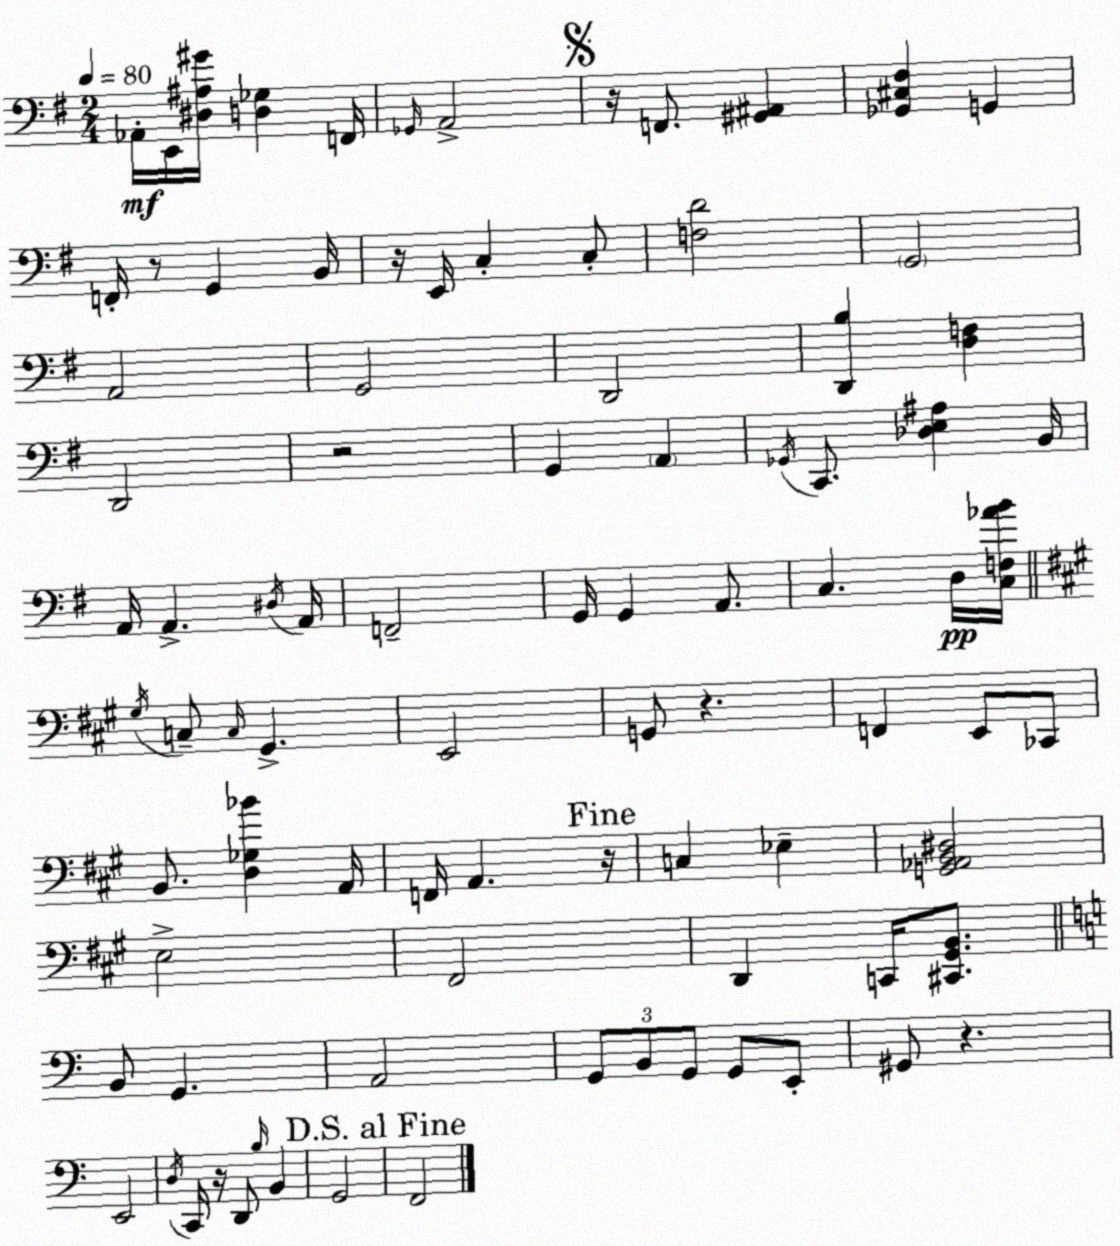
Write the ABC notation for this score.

X:1
T:
M:2/4
L:1/8
Q:1/4=80
K:Em clef=bass
!mf!._A,,/2 E,,/2 [^D,^A,^G]/2 [=D,_G,]2 =F,,/2 | {_G,,/2} !accent!A,,4 !segno!| z/2 =F,,3/2 [^G,,^A,,]2 | [_G,,^C,F,]2 =G,,2 |
.=F,,/2 z G,,2 B,,/2 | z/2 E,,/2 .C,2 .C, | [=F,D]4 | G,,4 |
A,,4 | G,,4 | D,,4 | [D,,B,]2 [D,=F,]2 |
D,,4 | z4 | G,,2 A,,2 | {/_G,,/2} C,,3/2 [_D,E,^A,]2 B,,/2 |
A,,/2 !accent!A,,3 {/^D,/2} A,,/2 | !tenuto!=F,,4 | G,,/2 G,,2 A,,3/2 | C,3 !pp!D,/2 [C,=F,_AB]/2 ||
K:A clef=bass
{/G,/2} !tenuto!=C, {=C,/2} !accent!G,,3 | E,,4 | =G,, z3 | =F,,2 E,, _C,, |
B,,3/2 [D,_G,_B]2 A,,/2 | =F,,/2 A,,3 z/2 "^Fine"| =C,2 !tenuto!_E,2 | [=G,,_A,,B,,^D,]4 |
!accent!E,4 | F,,4 | D,,2 =C,,/2 [^C,,G,,B,,]3/2 ||
K:C clef=bass
B,, G,,3 | A,,4 | (3G,, B,, G,, G,, .E,, | ^G,, z3 |
E,,4 | {/D,/2} C,,/2 z/2 D,, {B,/2} B,,2 | G,,4 | F,,4 "^D.S. al Fine"|]